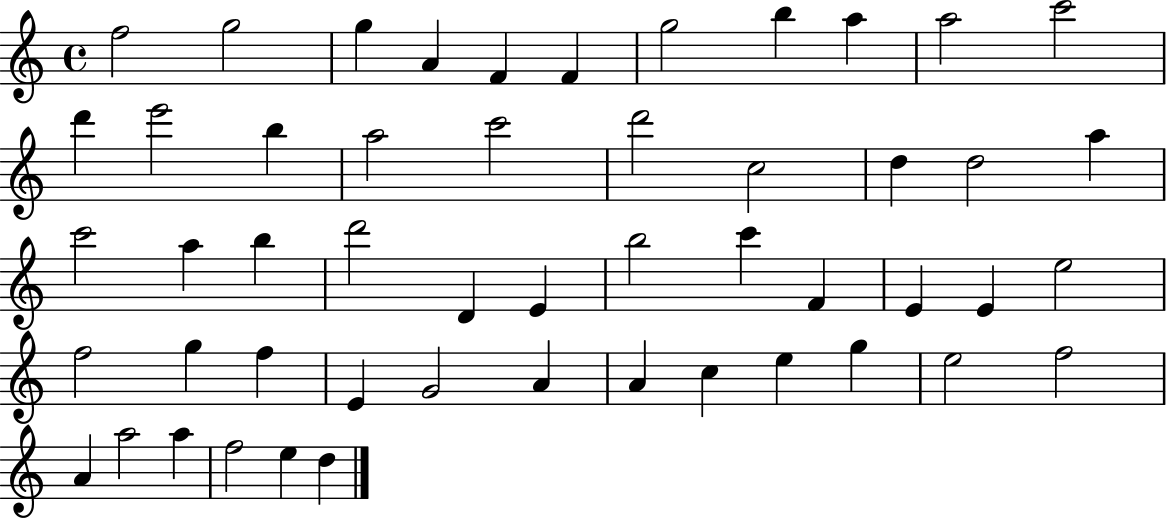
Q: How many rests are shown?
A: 0